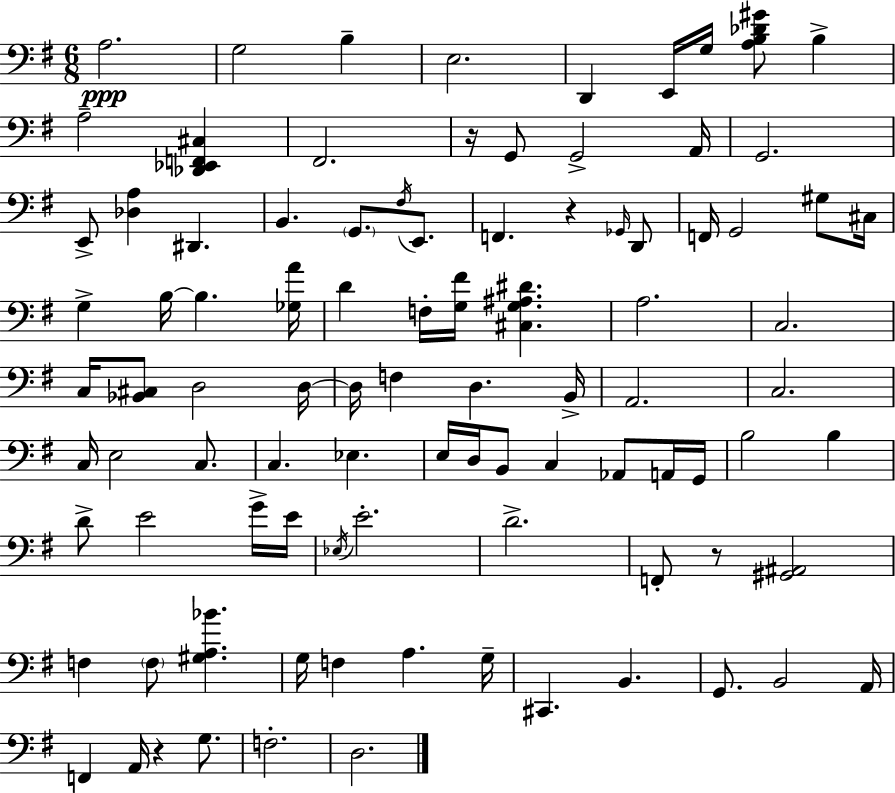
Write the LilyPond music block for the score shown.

{
  \clef bass
  \numericTimeSignature
  \time 6/8
  \key e \minor
  a2.\ppp | g2 b4-- | e2. | d,4 e,16 g16 <a b des' gis'>8 b4-> | \break a2-- <des, ees, f, cis>4 | fis,2. | r16 g,8 g,2-> a,16 | g,2. | \break e,8-> <des a>4 dis,4. | b,4. \parenthesize g,8. \acciaccatura { fis16 } e,8. | f,4. r4 \grace { ges,16 } d,8 | f,16 g,2 gis8 cis16 | \break g4-> b16~ b4. <ges a'>16 | d'4 f16-. <g fis'>16 <cis g ais dis'>4. | a2. | c2. | \break c16 <bes, cis>8 d2 d16~ | d16 f4 d4. b,16-> | a,2. | c2. | \break c16 e2 c8. | c4. ees4. | e16 d16 b,8 c4 aes,8 a,16 g,16 | b2 b4 | \break d'8-> e'2 g'16-> e'16 | \acciaccatura { ees16 } e'2.-. | d'2.-> | f,8-. r8 <gis, ais,>2 | \break f4 \parenthesize f8 <gis a bes'>4. | g16 f4 a4. g16-- | cis,4. b,4. | g,8. b,2 a,16 | \break f,4 a,16 r4 g8. | f2.-. | d2. | \bar "|."
}